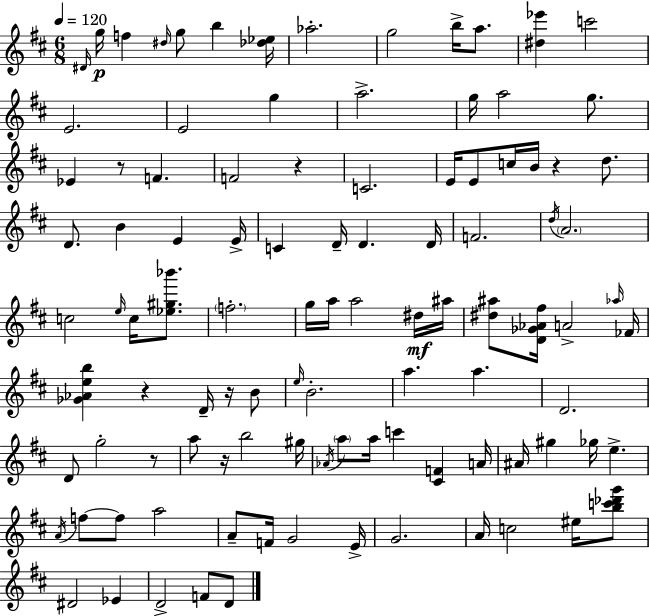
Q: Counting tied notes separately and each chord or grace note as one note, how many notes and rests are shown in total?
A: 103